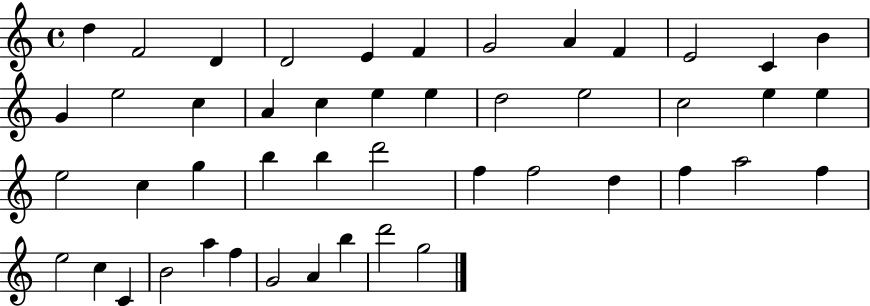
{
  \clef treble
  \time 4/4
  \defaultTimeSignature
  \key c \major
  d''4 f'2 d'4 | d'2 e'4 f'4 | g'2 a'4 f'4 | e'2 c'4 b'4 | \break g'4 e''2 c''4 | a'4 c''4 e''4 e''4 | d''2 e''2 | c''2 e''4 e''4 | \break e''2 c''4 g''4 | b''4 b''4 d'''2 | f''4 f''2 d''4 | f''4 a''2 f''4 | \break e''2 c''4 c'4 | b'2 a''4 f''4 | g'2 a'4 b''4 | d'''2 g''2 | \break \bar "|."
}